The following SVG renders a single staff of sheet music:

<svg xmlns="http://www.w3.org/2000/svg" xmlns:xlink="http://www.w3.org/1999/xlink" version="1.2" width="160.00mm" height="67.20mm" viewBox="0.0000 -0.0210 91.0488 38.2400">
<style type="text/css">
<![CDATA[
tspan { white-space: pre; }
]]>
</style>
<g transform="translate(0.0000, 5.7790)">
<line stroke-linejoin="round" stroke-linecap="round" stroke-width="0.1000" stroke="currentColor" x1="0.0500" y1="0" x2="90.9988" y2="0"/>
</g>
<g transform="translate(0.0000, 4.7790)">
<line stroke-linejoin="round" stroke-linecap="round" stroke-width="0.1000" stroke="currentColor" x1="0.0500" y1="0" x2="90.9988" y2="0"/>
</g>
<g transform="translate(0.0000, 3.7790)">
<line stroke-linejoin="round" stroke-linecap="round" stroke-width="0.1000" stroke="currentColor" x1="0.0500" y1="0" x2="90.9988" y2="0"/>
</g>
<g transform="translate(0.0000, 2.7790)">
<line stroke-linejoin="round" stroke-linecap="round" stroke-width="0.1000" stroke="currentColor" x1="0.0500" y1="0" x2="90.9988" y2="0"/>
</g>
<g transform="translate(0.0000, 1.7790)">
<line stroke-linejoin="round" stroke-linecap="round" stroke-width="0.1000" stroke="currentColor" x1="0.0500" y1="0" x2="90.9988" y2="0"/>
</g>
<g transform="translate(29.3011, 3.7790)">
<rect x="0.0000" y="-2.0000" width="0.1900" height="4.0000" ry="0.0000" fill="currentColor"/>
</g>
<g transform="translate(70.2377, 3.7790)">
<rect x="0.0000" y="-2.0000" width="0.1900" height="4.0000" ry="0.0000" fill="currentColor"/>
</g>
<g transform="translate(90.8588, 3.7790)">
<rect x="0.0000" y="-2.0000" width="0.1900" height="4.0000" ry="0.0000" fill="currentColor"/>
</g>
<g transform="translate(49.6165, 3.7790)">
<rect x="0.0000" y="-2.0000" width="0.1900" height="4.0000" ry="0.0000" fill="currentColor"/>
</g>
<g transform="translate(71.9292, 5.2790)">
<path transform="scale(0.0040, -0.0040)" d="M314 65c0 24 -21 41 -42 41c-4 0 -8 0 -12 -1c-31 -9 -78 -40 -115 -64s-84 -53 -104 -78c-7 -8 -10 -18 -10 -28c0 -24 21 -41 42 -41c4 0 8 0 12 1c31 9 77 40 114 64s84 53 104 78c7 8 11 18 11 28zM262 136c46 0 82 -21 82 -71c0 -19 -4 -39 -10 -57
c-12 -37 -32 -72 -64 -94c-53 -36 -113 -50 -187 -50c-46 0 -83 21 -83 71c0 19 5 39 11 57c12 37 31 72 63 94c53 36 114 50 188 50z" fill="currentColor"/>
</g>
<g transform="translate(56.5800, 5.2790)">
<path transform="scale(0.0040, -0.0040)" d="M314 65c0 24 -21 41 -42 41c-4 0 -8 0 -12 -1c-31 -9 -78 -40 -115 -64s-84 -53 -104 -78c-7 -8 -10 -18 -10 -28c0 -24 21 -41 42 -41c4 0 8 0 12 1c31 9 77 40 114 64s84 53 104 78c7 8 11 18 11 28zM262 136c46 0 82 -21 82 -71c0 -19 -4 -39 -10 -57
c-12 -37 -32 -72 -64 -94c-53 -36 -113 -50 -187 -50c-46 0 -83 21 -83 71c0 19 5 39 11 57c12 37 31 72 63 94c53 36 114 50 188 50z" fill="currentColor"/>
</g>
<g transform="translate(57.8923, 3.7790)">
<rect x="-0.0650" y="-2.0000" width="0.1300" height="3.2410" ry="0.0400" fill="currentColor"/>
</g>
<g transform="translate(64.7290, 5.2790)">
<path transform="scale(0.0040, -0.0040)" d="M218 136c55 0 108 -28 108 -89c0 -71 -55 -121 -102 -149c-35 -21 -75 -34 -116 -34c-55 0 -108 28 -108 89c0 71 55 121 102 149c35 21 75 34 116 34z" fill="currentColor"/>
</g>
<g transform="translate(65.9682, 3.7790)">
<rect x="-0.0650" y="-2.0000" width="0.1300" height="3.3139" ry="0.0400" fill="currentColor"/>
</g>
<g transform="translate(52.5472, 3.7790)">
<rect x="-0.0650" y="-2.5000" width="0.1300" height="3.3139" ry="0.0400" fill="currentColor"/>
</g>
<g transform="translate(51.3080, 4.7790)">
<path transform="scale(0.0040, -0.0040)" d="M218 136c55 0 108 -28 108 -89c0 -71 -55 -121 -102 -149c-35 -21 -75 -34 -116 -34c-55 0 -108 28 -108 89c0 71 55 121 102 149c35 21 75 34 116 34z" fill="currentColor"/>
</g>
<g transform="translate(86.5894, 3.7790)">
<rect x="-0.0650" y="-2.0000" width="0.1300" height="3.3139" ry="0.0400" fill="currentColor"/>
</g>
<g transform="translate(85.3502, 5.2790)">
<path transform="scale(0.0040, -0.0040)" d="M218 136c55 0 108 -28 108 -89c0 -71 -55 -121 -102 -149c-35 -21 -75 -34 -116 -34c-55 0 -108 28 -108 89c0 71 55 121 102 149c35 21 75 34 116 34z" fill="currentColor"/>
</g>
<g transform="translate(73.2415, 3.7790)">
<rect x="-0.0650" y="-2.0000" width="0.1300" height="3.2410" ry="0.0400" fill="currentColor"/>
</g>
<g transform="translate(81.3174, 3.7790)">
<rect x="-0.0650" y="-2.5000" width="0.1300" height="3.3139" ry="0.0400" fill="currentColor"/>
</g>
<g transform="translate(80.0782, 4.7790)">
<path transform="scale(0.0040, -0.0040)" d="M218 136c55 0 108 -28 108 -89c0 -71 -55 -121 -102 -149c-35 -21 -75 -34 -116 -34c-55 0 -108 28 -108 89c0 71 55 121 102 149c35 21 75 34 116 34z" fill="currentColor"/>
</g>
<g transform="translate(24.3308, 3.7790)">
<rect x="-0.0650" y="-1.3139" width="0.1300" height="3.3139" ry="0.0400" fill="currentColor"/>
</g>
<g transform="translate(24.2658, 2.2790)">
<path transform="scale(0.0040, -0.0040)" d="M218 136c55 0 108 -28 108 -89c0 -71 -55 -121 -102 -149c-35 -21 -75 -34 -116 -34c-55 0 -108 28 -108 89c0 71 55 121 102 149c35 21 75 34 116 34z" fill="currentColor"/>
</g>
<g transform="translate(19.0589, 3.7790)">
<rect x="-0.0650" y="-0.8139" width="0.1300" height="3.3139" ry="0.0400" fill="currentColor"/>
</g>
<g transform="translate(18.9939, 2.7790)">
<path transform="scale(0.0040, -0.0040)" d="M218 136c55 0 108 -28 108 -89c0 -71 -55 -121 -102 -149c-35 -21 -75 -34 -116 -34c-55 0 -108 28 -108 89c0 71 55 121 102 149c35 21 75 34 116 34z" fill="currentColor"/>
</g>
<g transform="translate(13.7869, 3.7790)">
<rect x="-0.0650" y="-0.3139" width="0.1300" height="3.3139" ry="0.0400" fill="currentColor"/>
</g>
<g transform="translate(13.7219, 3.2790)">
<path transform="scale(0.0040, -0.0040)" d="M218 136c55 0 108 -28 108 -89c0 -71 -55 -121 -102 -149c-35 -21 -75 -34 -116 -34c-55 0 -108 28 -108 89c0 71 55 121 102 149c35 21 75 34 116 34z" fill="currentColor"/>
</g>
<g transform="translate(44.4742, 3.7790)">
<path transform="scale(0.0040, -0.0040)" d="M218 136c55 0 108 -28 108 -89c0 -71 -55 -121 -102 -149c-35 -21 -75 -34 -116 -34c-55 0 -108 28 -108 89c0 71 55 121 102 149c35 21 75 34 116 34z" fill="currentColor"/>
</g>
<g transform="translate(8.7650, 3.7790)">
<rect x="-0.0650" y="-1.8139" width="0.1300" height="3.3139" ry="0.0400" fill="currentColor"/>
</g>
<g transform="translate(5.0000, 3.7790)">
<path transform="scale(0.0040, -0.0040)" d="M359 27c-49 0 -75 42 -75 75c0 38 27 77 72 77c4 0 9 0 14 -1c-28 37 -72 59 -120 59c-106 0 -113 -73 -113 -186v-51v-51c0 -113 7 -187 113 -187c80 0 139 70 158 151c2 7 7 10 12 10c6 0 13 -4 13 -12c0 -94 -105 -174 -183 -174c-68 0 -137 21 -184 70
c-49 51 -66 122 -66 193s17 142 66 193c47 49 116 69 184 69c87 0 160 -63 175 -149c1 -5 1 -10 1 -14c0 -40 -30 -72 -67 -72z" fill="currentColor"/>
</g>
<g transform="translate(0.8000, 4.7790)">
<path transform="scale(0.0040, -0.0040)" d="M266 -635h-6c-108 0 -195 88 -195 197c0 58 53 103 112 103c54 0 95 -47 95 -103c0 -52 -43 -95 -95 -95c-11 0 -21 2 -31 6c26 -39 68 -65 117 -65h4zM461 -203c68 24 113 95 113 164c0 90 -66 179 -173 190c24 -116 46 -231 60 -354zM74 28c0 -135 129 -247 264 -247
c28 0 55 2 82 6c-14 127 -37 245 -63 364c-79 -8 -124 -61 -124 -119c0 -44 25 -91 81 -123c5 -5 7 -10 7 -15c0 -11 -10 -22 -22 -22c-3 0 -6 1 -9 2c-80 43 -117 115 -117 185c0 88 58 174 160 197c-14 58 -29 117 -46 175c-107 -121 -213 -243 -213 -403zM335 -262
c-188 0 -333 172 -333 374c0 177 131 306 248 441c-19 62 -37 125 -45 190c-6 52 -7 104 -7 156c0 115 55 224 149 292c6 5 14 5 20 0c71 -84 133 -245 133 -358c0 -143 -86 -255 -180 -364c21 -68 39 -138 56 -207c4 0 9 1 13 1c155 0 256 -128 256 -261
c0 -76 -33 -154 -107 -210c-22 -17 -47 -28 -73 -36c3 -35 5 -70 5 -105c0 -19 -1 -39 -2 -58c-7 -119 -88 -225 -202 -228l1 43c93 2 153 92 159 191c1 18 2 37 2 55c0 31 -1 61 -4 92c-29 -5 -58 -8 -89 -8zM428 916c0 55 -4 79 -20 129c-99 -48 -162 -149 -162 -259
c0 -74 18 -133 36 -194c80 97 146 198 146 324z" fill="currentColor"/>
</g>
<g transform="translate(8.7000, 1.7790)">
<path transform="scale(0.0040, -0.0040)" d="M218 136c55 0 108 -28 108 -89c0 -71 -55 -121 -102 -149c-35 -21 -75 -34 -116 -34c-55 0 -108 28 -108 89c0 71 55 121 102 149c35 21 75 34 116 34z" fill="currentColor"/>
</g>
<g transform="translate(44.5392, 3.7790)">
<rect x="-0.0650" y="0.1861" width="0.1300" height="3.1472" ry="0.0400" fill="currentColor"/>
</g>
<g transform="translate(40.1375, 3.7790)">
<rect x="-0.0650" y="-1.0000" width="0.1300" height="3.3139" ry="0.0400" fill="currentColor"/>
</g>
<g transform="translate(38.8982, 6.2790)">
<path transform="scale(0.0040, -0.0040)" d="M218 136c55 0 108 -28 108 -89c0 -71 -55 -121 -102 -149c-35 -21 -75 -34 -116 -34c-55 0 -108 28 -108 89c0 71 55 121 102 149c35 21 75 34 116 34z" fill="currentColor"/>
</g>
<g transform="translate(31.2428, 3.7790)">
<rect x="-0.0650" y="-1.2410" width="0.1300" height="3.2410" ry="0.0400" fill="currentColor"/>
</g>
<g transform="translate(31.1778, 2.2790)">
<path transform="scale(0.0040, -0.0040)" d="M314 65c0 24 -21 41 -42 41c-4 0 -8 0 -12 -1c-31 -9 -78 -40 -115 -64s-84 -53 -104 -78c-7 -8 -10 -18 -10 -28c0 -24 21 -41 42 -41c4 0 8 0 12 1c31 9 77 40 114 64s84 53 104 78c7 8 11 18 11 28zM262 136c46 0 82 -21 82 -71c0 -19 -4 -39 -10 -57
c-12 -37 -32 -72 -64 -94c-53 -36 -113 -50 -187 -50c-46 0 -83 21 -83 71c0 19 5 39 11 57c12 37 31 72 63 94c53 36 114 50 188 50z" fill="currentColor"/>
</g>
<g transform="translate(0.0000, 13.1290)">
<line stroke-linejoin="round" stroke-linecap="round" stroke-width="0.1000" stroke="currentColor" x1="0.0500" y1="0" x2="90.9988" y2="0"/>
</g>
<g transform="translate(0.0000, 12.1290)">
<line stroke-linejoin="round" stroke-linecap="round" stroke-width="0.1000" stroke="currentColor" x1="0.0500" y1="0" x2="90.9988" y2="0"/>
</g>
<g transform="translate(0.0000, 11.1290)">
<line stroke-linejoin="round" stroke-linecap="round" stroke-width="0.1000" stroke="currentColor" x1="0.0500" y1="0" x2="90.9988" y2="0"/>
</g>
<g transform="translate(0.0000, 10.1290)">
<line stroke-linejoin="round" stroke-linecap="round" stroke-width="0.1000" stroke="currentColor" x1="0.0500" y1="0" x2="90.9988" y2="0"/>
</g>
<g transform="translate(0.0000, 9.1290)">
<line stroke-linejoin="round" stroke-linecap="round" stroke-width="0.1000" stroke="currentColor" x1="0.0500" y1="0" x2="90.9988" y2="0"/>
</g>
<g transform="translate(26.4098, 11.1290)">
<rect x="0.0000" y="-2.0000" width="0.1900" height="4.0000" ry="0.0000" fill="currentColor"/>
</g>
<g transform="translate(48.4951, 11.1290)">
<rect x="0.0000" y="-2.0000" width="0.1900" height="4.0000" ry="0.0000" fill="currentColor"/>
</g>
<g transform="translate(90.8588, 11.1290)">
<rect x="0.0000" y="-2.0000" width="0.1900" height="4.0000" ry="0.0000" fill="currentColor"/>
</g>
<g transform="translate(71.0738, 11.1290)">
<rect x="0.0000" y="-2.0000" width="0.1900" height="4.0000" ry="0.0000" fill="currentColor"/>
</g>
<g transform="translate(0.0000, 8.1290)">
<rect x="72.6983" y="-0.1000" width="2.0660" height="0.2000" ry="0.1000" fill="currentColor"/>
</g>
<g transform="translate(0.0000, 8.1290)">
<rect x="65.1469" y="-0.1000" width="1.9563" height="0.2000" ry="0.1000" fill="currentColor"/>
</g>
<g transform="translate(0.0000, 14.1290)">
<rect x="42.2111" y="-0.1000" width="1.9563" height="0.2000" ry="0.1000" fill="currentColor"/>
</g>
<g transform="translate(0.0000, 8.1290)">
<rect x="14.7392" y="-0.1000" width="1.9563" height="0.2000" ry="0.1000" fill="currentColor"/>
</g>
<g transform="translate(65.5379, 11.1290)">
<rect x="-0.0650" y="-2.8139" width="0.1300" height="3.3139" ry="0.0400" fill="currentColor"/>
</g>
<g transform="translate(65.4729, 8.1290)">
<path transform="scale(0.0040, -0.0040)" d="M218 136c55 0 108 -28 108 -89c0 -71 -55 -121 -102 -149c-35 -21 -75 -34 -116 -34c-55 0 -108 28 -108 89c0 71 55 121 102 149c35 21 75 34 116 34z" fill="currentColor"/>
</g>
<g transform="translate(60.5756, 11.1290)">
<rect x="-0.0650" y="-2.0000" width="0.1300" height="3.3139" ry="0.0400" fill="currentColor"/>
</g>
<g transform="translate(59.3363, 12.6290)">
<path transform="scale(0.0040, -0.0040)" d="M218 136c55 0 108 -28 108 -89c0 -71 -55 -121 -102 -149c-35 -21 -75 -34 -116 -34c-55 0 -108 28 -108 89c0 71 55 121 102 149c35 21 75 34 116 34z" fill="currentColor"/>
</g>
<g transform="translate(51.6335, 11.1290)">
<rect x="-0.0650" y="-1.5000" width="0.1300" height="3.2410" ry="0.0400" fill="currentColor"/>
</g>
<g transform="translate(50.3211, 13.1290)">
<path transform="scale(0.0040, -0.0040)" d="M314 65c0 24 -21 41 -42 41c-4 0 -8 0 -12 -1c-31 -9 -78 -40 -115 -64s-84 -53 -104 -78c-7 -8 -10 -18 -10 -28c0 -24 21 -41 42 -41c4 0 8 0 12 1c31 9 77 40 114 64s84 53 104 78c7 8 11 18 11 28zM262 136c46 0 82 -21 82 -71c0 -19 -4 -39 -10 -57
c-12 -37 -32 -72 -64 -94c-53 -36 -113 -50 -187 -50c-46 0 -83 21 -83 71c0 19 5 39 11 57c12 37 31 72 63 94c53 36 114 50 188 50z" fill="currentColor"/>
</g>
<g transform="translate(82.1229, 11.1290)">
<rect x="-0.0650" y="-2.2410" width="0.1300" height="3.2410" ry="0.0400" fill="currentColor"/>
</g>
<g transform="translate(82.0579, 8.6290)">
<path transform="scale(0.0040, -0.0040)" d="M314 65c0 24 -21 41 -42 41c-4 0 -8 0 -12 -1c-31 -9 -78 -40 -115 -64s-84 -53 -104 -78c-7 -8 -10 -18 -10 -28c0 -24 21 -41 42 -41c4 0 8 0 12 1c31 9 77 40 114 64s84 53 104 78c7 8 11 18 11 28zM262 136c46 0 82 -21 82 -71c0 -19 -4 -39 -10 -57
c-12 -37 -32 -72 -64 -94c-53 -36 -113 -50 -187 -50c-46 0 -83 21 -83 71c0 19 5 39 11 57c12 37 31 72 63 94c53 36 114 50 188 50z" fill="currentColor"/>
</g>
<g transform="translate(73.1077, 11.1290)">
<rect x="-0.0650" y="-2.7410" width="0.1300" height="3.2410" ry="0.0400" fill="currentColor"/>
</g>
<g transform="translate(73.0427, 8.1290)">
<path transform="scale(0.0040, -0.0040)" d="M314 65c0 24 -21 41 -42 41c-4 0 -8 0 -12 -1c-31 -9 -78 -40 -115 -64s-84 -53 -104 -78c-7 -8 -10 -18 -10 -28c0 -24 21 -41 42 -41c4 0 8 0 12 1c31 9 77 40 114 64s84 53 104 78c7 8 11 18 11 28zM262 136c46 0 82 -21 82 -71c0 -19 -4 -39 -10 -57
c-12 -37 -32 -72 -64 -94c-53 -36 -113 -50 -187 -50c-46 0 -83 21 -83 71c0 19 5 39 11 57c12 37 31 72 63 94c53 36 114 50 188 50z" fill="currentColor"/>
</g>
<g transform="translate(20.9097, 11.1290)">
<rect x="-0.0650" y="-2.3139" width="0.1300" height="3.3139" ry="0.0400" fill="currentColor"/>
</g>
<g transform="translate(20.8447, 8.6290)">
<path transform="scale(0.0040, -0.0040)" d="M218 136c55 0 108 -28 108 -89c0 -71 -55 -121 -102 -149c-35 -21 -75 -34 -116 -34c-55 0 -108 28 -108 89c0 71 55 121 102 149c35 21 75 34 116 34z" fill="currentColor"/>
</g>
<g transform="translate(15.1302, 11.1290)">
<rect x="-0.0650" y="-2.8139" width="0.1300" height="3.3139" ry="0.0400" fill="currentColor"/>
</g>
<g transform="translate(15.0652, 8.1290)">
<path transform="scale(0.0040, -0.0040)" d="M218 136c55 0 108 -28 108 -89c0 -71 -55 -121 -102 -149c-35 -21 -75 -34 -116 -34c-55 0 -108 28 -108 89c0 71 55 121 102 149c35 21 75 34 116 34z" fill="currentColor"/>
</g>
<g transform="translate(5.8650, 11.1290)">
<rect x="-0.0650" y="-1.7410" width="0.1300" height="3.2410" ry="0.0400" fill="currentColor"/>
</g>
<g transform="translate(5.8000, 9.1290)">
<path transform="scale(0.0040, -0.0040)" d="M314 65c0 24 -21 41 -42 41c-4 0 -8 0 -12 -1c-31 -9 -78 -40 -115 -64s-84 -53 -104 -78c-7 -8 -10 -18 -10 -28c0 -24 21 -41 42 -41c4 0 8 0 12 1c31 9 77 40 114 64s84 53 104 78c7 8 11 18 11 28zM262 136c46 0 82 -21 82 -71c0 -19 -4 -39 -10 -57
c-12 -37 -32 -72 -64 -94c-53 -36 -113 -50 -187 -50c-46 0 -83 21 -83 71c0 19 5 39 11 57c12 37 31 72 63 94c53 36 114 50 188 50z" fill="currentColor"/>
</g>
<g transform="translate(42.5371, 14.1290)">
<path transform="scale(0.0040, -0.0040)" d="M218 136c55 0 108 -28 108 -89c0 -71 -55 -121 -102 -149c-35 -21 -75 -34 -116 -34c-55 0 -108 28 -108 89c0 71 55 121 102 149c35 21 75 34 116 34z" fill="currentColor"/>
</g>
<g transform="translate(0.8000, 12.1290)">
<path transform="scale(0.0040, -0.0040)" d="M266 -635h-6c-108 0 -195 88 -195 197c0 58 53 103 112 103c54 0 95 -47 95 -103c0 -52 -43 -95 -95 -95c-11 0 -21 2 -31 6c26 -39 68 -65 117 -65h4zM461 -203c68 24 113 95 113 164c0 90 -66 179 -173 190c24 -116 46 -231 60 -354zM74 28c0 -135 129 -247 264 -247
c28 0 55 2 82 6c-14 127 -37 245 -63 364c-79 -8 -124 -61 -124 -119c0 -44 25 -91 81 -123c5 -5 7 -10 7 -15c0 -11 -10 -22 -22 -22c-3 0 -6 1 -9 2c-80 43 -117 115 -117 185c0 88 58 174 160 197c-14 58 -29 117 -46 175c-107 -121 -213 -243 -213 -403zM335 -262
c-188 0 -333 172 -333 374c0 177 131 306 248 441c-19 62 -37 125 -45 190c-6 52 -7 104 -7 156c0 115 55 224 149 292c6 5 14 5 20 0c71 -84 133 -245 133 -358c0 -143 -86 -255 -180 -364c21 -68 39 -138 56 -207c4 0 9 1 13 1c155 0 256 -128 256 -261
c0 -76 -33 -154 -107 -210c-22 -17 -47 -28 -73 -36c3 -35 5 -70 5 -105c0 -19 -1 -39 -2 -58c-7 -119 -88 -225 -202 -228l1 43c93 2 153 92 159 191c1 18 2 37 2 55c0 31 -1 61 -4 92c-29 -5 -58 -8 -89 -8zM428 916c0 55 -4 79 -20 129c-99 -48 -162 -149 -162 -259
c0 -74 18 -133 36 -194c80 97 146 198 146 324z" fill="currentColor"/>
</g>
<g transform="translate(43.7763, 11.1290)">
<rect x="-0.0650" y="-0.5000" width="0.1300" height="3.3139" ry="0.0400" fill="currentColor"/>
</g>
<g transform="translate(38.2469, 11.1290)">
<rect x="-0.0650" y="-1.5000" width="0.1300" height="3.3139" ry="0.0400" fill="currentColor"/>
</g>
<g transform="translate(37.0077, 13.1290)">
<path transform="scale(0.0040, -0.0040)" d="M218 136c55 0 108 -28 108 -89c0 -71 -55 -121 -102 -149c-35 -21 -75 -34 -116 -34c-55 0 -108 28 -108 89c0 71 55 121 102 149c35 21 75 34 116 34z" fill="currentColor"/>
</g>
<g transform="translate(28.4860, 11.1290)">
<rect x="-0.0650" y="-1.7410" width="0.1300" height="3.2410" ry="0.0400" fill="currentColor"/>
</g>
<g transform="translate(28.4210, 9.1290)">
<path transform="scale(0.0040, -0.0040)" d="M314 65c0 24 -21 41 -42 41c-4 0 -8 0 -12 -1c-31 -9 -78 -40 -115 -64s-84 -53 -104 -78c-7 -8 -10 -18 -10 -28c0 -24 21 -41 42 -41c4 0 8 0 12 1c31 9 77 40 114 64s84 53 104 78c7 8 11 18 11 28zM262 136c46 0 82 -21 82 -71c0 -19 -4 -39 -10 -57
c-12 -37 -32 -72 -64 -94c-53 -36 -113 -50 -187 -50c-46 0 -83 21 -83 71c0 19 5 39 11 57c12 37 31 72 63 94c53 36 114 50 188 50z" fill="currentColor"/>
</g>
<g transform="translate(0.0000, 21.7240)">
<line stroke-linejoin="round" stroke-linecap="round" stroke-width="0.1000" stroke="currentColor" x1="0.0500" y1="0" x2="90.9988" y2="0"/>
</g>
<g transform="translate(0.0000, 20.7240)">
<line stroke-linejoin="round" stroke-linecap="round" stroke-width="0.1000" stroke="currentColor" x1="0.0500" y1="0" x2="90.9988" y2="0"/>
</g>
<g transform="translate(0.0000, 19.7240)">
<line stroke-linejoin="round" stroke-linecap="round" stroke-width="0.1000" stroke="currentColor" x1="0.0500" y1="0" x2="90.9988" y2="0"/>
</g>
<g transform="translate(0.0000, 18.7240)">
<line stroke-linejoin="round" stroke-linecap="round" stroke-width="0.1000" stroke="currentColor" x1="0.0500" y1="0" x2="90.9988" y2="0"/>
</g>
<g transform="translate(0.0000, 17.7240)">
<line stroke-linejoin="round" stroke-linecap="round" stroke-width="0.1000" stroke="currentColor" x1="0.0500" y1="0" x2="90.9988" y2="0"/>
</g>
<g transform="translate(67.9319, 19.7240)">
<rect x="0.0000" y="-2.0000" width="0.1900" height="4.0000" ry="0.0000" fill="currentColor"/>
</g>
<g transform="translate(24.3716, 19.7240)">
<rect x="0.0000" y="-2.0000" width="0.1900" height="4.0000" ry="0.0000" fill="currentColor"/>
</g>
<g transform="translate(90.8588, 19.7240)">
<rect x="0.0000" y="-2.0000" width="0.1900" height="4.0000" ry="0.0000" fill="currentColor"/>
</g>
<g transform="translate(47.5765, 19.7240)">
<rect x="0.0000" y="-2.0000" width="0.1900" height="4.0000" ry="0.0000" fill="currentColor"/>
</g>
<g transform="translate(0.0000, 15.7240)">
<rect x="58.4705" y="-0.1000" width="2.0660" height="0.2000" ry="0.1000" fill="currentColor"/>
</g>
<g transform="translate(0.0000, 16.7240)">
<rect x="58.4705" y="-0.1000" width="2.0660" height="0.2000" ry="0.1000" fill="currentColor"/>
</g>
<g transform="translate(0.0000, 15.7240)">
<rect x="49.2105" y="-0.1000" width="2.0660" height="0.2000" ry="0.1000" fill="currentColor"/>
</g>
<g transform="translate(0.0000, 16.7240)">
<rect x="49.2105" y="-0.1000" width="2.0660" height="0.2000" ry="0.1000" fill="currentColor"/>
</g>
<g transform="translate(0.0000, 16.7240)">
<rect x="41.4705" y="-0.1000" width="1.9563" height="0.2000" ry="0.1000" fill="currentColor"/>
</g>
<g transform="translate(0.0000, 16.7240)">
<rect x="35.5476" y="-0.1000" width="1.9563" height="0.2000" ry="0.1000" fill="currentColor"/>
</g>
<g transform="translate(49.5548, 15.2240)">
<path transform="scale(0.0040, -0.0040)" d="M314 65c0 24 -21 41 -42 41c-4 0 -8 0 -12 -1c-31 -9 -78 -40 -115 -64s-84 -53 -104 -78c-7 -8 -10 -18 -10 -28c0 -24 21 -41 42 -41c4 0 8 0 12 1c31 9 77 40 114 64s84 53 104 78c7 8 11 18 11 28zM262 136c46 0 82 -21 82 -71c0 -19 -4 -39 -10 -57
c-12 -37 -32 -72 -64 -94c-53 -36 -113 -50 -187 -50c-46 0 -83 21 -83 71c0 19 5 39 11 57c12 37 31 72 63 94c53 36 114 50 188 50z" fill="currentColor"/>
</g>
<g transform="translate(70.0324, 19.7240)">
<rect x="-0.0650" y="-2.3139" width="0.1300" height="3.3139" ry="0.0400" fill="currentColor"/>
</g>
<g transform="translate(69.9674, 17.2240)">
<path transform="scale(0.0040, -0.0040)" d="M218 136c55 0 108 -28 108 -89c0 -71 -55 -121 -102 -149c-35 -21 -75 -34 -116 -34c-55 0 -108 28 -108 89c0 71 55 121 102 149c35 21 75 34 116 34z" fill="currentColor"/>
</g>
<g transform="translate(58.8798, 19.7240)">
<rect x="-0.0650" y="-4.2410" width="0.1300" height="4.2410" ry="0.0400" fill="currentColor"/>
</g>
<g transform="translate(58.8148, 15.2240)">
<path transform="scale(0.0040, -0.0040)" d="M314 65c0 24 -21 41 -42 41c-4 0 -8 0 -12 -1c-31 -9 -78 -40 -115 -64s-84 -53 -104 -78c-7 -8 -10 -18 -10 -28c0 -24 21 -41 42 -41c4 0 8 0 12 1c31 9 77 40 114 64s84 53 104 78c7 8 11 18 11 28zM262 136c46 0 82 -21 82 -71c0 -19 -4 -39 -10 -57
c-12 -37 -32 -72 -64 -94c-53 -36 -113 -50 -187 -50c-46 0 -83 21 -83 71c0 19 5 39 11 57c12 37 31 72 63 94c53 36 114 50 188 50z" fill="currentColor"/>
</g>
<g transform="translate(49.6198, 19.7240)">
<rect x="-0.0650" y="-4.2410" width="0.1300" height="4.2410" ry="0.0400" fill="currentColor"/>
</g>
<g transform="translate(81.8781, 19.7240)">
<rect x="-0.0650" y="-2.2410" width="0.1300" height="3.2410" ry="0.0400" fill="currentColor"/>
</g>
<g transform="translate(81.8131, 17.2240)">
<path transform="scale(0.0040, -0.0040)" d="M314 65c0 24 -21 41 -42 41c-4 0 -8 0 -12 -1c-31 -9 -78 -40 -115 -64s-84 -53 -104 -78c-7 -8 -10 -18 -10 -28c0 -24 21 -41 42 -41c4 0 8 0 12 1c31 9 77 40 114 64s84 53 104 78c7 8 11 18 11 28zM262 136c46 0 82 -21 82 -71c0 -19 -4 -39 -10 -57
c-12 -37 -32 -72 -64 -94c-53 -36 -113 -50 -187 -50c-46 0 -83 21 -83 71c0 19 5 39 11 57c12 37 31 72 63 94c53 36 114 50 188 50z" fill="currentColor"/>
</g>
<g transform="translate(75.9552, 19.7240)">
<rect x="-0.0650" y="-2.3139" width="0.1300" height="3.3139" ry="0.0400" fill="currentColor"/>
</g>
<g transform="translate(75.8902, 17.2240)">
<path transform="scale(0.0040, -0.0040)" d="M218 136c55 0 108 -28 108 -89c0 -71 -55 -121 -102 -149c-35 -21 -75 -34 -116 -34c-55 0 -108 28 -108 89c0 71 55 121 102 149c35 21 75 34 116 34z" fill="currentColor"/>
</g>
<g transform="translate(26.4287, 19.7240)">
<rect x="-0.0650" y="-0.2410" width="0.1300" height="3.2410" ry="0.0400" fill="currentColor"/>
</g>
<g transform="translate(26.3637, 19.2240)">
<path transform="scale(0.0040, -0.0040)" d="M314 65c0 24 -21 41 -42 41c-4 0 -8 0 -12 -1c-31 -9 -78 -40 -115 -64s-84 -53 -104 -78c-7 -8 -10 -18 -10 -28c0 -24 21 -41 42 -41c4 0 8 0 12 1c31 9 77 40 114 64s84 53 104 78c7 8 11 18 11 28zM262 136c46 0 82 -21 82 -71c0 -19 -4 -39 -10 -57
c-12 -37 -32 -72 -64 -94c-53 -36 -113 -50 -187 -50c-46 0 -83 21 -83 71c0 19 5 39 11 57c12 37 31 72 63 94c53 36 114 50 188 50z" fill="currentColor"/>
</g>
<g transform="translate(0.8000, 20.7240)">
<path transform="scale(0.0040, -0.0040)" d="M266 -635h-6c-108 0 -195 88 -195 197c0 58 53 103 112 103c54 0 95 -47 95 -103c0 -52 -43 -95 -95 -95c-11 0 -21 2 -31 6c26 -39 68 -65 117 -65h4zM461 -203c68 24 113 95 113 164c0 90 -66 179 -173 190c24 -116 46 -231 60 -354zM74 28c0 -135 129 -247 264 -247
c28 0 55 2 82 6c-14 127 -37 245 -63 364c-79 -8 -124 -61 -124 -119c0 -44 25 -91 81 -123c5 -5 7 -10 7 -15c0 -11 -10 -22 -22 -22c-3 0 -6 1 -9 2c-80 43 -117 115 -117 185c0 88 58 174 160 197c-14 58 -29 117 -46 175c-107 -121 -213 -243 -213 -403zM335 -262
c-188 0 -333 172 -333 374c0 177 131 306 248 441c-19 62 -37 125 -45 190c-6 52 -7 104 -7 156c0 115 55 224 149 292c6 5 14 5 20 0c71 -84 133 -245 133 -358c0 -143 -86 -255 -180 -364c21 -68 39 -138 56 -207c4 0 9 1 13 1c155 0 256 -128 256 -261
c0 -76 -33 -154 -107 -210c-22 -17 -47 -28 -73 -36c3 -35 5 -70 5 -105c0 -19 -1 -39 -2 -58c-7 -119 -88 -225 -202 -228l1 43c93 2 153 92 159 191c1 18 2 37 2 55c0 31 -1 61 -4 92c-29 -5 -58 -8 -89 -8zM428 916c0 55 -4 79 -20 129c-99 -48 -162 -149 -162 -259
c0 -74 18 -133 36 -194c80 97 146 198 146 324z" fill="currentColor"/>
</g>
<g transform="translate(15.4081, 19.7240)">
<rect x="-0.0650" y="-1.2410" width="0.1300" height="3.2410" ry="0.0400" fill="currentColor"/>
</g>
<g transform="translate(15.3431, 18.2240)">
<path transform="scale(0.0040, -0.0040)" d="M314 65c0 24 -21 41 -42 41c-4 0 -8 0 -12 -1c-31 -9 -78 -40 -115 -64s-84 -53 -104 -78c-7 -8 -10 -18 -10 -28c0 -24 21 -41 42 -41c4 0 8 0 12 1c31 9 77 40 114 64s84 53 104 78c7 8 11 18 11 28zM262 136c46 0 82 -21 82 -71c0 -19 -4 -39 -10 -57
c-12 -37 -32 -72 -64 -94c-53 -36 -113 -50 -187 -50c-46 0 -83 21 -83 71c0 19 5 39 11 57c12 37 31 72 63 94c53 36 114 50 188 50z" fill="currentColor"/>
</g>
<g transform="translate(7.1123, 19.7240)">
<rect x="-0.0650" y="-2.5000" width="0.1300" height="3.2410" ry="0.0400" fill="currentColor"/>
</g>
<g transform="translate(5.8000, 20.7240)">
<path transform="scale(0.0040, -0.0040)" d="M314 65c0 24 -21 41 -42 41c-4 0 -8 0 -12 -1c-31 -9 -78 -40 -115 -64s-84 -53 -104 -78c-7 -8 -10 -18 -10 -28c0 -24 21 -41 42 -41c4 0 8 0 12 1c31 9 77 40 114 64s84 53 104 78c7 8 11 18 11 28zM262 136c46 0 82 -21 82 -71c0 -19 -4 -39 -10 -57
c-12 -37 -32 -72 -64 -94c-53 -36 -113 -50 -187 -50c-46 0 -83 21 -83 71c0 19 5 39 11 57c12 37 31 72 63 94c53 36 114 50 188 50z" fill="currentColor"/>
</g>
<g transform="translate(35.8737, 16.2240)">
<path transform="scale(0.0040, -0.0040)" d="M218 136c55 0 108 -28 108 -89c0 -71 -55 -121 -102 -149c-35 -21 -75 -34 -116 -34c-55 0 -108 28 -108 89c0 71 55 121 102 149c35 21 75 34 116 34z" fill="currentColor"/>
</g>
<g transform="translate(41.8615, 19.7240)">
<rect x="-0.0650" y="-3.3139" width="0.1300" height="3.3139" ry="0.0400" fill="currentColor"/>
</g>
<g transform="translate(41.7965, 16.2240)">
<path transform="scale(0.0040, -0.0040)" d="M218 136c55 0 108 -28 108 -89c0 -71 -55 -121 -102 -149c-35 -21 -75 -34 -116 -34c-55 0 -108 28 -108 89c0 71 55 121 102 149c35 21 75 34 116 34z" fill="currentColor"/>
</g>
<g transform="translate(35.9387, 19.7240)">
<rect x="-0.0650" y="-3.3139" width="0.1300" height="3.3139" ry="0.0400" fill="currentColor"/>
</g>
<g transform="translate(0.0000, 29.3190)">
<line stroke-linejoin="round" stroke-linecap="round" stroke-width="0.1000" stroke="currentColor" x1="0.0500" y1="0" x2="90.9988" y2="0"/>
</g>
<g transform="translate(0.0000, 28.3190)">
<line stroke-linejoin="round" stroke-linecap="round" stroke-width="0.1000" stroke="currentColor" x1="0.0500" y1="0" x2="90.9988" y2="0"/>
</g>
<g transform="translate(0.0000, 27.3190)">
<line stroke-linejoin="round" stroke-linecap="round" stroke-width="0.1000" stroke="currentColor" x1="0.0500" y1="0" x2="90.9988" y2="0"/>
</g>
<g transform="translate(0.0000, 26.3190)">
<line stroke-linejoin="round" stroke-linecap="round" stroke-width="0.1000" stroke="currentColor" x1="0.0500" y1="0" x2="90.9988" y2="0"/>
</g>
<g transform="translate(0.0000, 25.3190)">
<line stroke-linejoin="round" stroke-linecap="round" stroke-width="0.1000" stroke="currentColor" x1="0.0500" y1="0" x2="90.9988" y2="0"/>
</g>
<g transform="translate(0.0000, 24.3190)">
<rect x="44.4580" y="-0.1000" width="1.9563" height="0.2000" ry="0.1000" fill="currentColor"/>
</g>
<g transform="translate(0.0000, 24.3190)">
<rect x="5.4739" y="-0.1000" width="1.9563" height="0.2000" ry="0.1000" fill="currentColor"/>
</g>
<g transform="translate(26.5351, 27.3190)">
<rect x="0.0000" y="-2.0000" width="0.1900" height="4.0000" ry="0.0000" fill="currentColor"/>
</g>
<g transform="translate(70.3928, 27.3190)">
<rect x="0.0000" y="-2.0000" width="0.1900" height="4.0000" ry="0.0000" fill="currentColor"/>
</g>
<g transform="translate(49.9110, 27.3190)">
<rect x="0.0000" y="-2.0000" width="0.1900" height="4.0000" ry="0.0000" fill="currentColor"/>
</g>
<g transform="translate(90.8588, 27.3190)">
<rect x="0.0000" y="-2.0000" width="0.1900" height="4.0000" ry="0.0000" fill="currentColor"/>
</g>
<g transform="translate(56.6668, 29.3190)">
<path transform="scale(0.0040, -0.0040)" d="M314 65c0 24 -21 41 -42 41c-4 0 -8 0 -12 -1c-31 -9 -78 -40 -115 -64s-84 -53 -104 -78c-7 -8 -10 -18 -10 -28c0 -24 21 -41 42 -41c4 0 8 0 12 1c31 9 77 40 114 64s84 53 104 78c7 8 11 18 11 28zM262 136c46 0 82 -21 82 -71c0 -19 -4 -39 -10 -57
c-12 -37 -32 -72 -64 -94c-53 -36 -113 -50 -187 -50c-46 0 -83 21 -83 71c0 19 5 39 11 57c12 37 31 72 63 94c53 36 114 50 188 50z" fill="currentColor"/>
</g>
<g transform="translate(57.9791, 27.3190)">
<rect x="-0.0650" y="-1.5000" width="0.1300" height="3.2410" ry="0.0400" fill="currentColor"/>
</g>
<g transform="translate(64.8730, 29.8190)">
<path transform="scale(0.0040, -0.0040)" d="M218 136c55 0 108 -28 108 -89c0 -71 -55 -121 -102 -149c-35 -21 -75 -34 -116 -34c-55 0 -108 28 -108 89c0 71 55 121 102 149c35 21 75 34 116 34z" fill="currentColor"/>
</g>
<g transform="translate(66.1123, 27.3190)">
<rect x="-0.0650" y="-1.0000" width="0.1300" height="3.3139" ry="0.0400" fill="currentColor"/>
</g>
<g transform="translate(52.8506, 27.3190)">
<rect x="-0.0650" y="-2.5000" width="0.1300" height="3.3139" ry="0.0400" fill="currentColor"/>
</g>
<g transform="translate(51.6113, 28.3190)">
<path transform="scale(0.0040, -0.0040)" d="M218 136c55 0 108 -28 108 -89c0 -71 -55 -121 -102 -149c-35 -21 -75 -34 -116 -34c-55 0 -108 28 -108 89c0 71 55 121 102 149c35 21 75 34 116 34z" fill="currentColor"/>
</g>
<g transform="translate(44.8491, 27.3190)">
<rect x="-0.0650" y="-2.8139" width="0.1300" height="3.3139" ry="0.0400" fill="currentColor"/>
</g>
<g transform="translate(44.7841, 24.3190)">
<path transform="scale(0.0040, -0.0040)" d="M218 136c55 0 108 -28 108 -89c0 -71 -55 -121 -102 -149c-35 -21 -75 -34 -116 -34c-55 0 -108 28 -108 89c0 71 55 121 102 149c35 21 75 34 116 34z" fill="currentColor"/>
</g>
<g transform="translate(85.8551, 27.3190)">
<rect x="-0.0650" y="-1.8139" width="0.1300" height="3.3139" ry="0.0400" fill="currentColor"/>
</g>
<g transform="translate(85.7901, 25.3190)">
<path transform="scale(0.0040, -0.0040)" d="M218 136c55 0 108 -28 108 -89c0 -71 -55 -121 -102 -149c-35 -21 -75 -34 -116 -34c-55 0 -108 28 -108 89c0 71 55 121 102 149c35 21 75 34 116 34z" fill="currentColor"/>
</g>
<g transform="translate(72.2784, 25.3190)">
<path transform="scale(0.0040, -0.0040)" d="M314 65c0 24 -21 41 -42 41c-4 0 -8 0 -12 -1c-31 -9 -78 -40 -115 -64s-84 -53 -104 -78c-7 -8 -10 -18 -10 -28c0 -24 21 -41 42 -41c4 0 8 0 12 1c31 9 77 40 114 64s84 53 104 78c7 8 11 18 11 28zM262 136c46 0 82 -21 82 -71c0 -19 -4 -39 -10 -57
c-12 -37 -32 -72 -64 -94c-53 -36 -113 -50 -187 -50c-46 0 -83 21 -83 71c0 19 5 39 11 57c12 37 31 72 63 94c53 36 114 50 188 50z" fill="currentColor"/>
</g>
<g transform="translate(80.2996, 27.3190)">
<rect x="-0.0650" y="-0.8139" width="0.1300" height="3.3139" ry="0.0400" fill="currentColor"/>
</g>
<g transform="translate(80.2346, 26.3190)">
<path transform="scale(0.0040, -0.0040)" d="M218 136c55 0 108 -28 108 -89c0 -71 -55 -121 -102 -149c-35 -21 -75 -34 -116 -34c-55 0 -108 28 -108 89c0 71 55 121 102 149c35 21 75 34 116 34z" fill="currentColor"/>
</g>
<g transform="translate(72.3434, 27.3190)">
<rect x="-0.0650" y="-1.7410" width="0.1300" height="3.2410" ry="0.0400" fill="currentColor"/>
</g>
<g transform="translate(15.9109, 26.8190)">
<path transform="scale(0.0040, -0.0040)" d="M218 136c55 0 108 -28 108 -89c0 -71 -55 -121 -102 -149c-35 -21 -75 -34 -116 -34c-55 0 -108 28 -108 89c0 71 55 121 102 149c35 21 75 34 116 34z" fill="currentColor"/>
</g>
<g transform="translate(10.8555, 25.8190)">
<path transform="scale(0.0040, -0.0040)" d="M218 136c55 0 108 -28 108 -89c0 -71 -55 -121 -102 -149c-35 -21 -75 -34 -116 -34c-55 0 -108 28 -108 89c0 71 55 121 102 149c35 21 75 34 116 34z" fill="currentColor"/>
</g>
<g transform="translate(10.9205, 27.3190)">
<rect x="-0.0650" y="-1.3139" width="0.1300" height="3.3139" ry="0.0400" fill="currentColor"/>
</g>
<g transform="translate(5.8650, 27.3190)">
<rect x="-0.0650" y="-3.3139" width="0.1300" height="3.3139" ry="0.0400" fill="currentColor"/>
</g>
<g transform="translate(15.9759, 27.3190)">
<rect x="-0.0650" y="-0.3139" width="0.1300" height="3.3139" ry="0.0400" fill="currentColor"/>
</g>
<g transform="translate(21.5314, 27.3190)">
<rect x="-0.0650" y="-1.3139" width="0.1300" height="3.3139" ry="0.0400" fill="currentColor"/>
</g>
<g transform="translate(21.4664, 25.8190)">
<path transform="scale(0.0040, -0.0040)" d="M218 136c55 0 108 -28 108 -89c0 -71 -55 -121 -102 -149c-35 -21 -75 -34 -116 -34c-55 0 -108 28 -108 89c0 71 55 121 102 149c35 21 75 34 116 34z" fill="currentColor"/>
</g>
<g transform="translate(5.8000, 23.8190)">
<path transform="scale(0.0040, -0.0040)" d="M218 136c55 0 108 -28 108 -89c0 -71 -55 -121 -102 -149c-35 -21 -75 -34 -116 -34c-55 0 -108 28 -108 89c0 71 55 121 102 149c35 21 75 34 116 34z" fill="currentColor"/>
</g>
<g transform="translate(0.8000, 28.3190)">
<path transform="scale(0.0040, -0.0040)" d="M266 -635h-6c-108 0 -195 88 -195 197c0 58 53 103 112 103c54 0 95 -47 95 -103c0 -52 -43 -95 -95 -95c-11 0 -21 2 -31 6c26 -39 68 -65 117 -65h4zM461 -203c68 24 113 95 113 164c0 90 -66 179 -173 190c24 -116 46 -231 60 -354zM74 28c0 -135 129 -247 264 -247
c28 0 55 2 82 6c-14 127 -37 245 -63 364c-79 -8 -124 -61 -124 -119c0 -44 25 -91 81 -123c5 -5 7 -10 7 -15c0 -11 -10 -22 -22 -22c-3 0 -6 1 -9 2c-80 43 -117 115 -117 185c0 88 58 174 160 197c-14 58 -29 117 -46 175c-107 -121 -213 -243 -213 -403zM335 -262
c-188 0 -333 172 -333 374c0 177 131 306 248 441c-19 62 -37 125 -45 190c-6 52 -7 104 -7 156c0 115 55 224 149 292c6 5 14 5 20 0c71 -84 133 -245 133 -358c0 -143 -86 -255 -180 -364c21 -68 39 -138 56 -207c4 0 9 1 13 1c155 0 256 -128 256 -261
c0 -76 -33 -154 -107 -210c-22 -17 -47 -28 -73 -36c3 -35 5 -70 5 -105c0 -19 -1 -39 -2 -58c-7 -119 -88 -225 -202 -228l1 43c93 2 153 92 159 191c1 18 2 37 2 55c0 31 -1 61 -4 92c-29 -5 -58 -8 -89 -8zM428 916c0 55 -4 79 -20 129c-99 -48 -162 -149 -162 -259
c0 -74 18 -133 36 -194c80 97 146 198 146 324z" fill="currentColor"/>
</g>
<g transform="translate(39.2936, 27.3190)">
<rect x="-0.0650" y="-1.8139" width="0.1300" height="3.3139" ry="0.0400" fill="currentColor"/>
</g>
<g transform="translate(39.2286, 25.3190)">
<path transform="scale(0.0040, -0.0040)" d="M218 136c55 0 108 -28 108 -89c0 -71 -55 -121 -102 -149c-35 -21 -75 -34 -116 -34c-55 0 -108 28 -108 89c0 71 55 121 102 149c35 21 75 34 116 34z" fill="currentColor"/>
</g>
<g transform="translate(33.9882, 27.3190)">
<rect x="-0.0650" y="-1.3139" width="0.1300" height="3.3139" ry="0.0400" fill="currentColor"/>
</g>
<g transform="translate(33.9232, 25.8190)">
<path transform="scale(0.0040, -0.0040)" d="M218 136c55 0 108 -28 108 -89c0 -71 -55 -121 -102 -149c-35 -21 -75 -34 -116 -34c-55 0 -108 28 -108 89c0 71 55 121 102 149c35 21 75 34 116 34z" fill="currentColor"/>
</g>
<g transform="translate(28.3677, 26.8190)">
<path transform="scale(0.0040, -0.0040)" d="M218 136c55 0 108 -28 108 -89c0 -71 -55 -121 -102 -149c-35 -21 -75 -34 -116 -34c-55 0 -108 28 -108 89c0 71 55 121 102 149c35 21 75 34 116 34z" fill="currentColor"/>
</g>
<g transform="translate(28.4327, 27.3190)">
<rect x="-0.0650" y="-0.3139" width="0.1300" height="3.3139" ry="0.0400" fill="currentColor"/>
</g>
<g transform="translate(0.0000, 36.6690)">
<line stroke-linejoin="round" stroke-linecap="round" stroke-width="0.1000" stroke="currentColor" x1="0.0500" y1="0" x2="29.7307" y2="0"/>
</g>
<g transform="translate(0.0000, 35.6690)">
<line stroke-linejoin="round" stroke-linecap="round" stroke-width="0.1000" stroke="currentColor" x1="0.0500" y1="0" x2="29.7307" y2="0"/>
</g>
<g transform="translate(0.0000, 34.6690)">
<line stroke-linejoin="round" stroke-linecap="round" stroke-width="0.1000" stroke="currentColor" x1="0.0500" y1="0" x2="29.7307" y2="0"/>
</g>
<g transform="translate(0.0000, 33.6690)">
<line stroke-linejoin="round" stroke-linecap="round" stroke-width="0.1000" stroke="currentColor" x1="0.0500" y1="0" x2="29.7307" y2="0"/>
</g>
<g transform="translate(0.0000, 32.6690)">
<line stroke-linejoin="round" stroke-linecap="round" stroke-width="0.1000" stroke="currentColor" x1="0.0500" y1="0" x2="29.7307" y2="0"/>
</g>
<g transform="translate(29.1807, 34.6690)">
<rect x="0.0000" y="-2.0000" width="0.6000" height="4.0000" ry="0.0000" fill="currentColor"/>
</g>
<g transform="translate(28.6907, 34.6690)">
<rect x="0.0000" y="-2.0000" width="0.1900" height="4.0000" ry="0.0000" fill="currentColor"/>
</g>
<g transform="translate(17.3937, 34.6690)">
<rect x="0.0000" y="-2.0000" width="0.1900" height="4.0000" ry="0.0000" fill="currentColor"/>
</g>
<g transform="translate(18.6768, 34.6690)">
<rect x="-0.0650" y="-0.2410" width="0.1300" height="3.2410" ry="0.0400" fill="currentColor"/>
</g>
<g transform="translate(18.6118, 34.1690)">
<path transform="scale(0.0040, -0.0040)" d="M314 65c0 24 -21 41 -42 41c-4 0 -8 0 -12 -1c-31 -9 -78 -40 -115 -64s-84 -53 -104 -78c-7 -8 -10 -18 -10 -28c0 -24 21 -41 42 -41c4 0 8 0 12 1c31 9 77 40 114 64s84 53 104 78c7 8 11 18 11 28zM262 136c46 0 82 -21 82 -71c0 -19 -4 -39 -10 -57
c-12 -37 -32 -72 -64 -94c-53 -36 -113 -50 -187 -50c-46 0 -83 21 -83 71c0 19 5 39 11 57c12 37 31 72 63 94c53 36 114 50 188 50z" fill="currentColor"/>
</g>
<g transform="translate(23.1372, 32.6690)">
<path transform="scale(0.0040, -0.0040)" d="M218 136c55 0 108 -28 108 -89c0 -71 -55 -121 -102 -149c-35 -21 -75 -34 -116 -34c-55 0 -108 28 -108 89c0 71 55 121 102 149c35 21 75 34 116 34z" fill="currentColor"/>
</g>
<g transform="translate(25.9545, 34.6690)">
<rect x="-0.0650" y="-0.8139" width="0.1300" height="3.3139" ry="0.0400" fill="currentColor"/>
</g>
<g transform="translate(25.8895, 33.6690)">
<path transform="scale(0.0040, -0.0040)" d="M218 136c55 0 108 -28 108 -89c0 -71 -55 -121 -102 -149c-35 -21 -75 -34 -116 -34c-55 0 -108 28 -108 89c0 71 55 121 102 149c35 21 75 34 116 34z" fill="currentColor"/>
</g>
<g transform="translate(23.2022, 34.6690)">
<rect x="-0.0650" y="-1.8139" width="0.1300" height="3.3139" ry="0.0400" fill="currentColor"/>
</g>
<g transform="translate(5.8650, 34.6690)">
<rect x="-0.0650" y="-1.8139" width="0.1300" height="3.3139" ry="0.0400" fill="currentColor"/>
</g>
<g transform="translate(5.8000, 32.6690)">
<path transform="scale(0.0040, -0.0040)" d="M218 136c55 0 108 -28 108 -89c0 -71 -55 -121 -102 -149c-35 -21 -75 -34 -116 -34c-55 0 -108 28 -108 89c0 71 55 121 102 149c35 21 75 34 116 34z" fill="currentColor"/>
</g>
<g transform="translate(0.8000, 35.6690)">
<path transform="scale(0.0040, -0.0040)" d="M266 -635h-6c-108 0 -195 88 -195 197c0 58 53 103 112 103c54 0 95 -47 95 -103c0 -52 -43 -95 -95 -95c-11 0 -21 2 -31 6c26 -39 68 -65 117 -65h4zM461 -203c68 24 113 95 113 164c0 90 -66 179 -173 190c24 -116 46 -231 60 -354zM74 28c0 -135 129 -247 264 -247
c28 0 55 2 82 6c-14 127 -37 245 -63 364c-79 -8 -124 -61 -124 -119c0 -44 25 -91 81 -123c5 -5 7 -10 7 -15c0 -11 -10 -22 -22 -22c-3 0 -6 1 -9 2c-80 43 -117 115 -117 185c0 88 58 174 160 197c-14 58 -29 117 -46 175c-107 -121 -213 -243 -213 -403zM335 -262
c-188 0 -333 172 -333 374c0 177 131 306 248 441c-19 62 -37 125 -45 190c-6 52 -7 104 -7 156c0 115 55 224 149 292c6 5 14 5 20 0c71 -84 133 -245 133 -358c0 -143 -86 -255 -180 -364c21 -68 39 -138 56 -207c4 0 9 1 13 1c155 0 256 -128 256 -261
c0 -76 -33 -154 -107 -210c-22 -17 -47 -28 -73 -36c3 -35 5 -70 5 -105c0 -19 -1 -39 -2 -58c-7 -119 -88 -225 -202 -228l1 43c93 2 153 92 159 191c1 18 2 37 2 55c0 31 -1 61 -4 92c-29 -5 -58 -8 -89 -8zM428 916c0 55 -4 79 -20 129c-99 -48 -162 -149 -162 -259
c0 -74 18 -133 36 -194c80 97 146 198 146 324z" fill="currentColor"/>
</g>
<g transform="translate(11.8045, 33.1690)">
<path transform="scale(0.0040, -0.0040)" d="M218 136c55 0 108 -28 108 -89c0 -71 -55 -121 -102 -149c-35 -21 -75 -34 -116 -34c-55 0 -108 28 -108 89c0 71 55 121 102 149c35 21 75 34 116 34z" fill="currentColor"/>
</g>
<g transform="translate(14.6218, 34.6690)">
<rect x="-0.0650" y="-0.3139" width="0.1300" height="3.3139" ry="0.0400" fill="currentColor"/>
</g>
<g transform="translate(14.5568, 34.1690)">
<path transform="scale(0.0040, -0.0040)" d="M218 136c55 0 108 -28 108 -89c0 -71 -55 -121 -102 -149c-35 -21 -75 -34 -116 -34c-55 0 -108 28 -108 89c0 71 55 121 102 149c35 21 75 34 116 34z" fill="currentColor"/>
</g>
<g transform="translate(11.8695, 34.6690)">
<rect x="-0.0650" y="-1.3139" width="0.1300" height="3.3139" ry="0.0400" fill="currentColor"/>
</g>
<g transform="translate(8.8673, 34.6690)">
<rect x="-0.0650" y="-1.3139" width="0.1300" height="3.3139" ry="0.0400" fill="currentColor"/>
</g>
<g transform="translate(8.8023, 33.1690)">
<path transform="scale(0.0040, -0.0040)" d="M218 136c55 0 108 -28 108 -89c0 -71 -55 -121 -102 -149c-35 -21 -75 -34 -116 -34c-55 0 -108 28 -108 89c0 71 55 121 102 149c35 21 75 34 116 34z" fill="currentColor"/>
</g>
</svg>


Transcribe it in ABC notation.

X:1
T:
M:C
L:1/8
K:C
f2 c2 d2 e2 | e4 D2 B2 | G2 F4 F2 | F4 G2 F2 |
f4 a2 g2 | f4 E2 C2 | E4 F2 a2 | a4 g4 |
G4 e4 | c4 b2 b2 | d'4 d'4 | g2 g2 g4 |
b2 e2 c2 e2 | c2 e2 f2 a2 | G2 E4 D2 | f4 d2 f2 |
f2 e2 e2 c2 | c4 f2 d2 |]